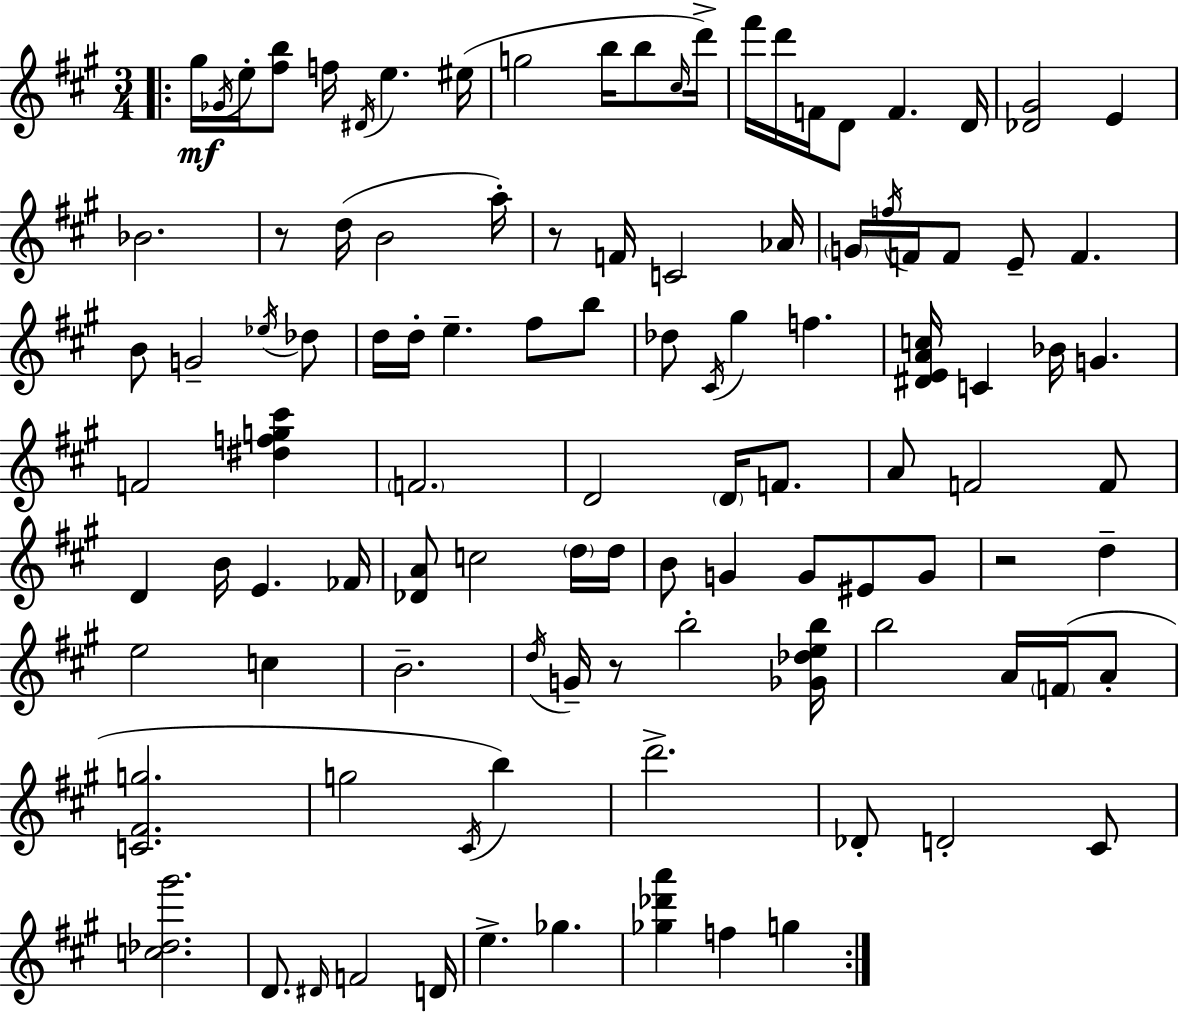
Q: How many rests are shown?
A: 4